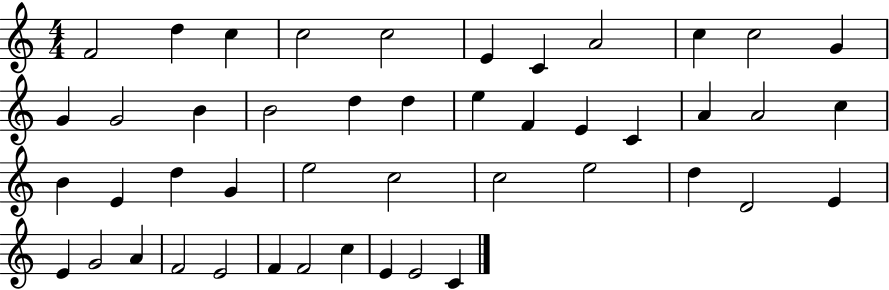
F4/h D5/q C5/q C5/h C5/h E4/q C4/q A4/h C5/q C5/h G4/q G4/q G4/h B4/q B4/h D5/q D5/q E5/q F4/q E4/q C4/q A4/q A4/h C5/q B4/q E4/q D5/q G4/q E5/h C5/h C5/h E5/h D5/q D4/h E4/q E4/q G4/h A4/q F4/h E4/h F4/q F4/h C5/q E4/q E4/h C4/q